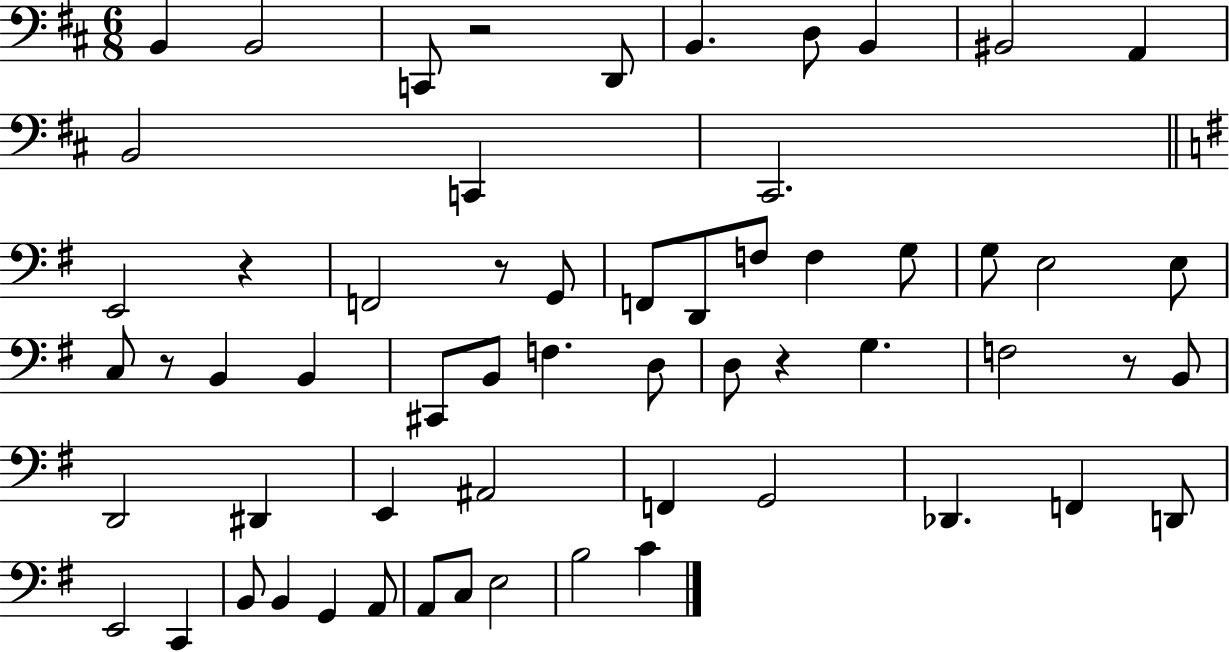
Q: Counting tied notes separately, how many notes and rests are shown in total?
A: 60